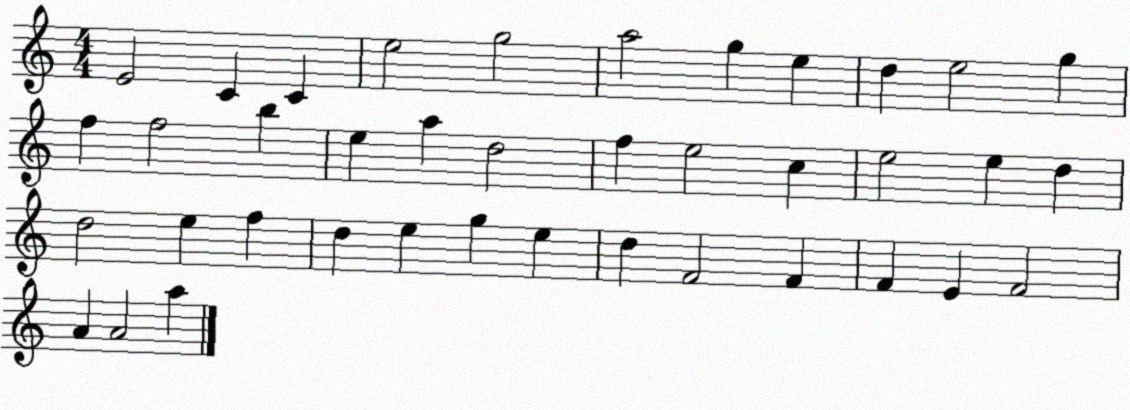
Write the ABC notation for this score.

X:1
T:
M:4/4
L:1/8
K:C
E4 C2 C2 | e4 g4 | a4 g2 e2 | d2 e4 g2 |
f2 f4 b2 | e2 a2 d4 | f2 e4 c2 | e4 e2 d2 |
d4 e2 f2 | d2 e2 g2 e2 | d2 F4 F2 | F2 E2 F4 |
A2 A4 a2 |]